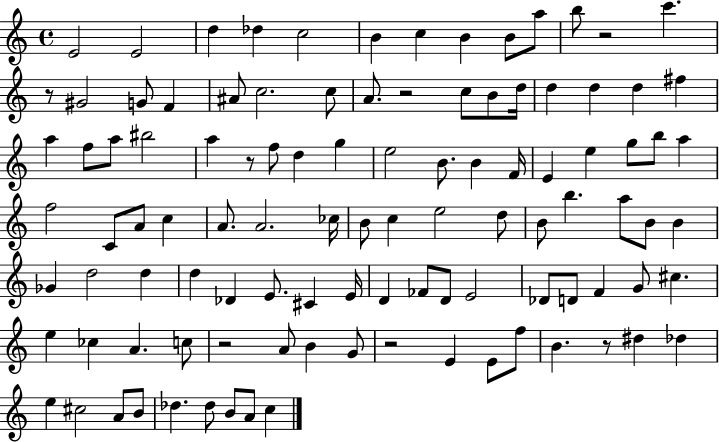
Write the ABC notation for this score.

X:1
T:
M:C
L:1/8
K:C
E4 E4 | d2 _d2 c4 | B2 c2 B2 B a | b z4 c'3 |
z ^G4 =G F2 | ^A c6 c | A3/2 z4 c B d/2 | d2 d2 d2 ^f2 |
a2 f a ^b4 | a2 z f d2 g2 | e4 B3/2 B2 F/2 | E2 e2 g b a2 |
f4 C A c2 | A3/2 A6 _c/2 | B c2 e4 d | B b3 a B B2 |
_G2 d4 d2 | d2 _D2 E3/2 ^C2 E/2 | D2 _F D E4 | _D =D F2 G ^c3 |
e2 _c2 A3 =c | z4 A B2 G | z4 E2 E f | B3 z ^d2 _d2 |
e2 ^c4 A B | _d3 _d B A c2 |]